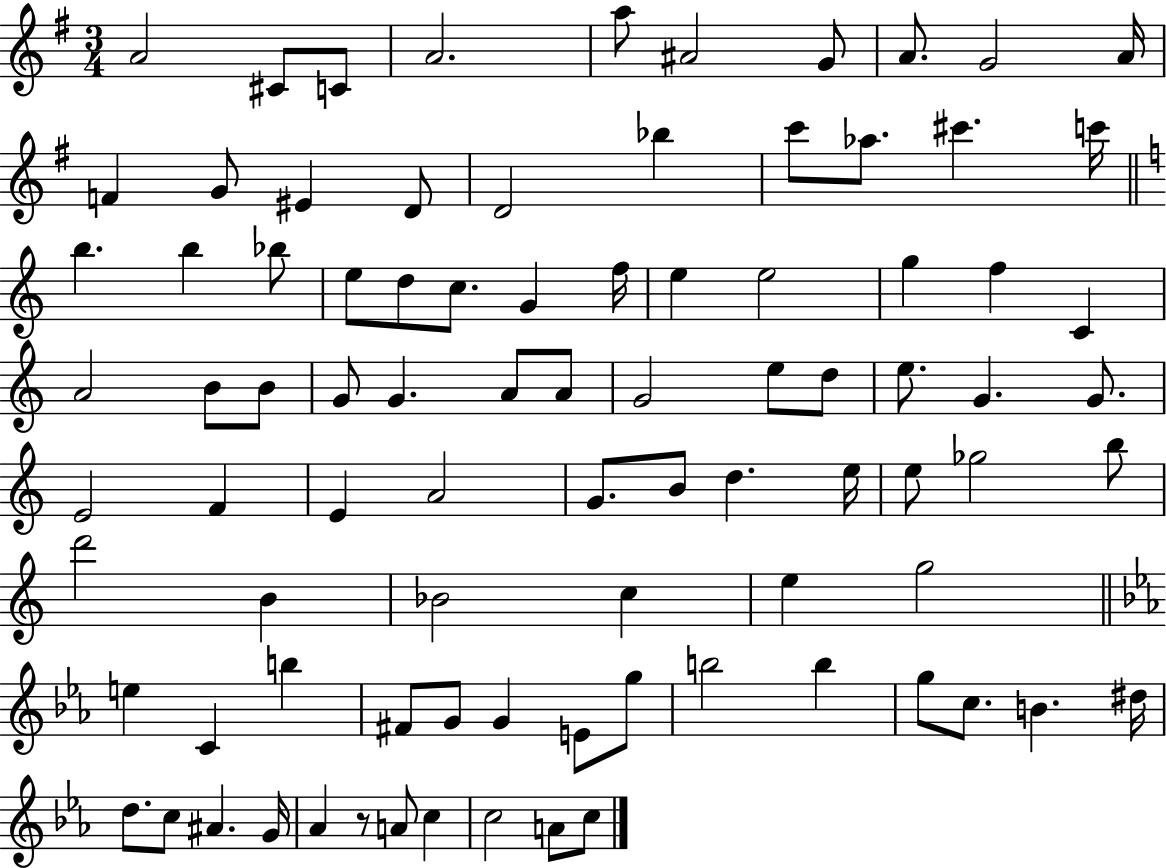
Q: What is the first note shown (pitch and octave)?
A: A4